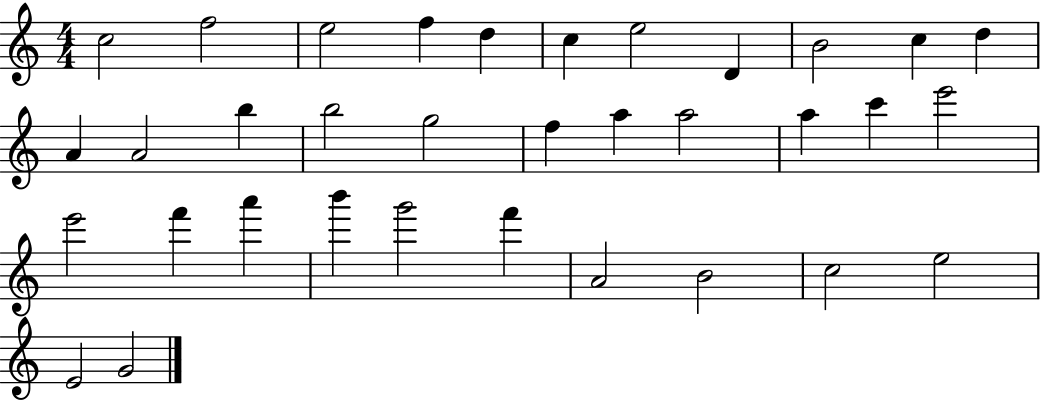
{
  \clef treble
  \numericTimeSignature
  \time 4/4
  \key c \major
  c''2 f''2 | e''2 f''4 d''4 | c''4 e''2 d'4 | b'2 c''4 d''4 | \break a'4 a'2 b''4 | b''2 g''2 | f''4 a''4 a''2 | a''4 c'''4 e'''2 | \break e'''2 f'''4 a'''4 | b'''4 g'''2 f'''4 | a'2 b'2 | c''2 e''2 | \break e'2 g'2 | \bar "|."
}